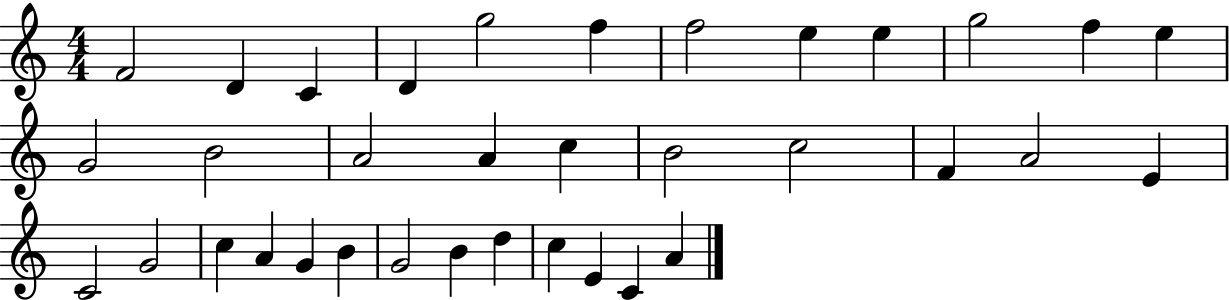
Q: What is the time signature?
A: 4/4